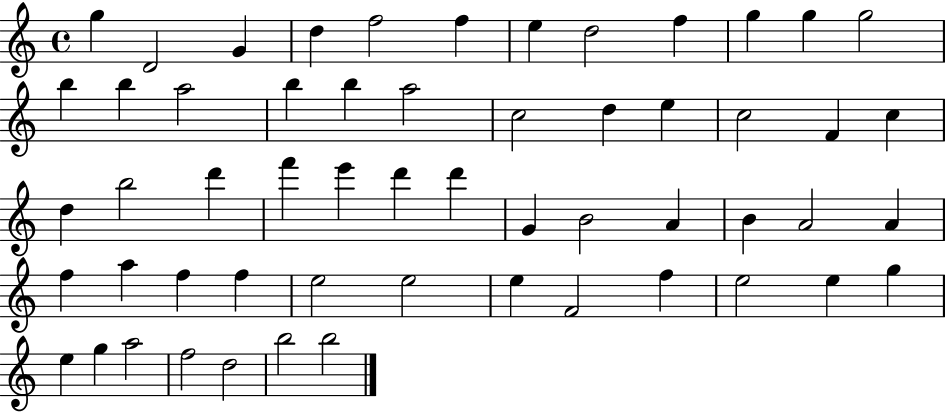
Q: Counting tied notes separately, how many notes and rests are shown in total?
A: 56